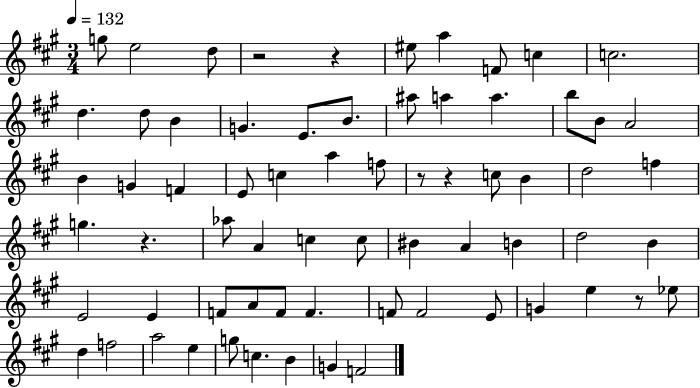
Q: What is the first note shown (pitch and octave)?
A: G5